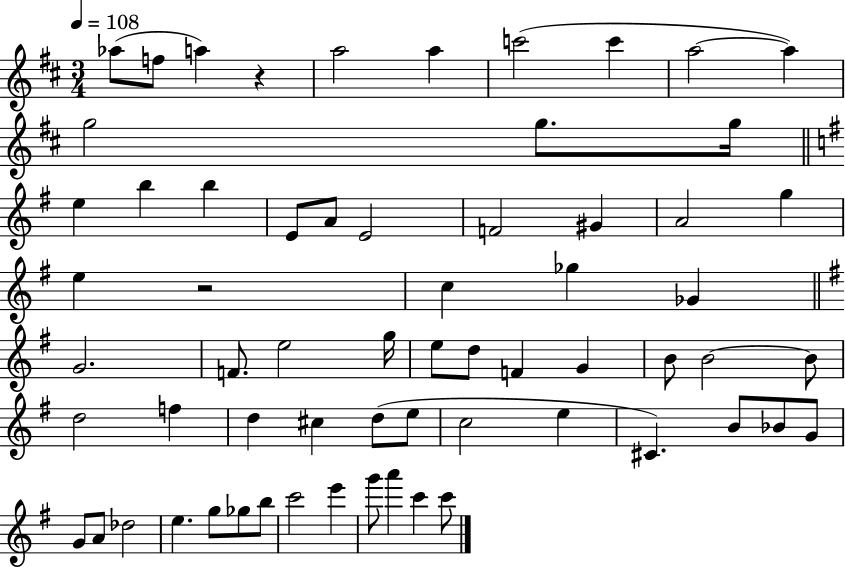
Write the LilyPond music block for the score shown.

{
  \clef treble
  \numericTimeSignature
  \time 3/4
  \key d \major
  \tempo 4 = 108
  aes''8( f''8 a''4) r4 | a''2 a''4 | c'''2( c'''4 | a''2~ a''4) | \break g''2 g''8. g''16 | \bar "||" \break \key e \minor e''4 b''4 b''4 | e'8 a'8 e'2 | f'2 gis'4 | a'2 g''4 | \break e''4 r2 | c''4 ges''4 ges'4 | \bar "||" \break \key g \major g'2. | f'8. e''2 g''16 | e''8 d''8 f'4 g'4 | b'8 b'2~ b'8 | \break d''2 f''4 | d''4 cis''4 d''8( e''8 | c''2 e''4 | cis'4.) b'8 bes'8 g'8 | \break g'8 a'8 des''2 | e''4. g''8 ges''8 b''8 | c'''2 e'''4 | g'''8 a'''4 c'''4 c'''8 | \break \bar "|."
}